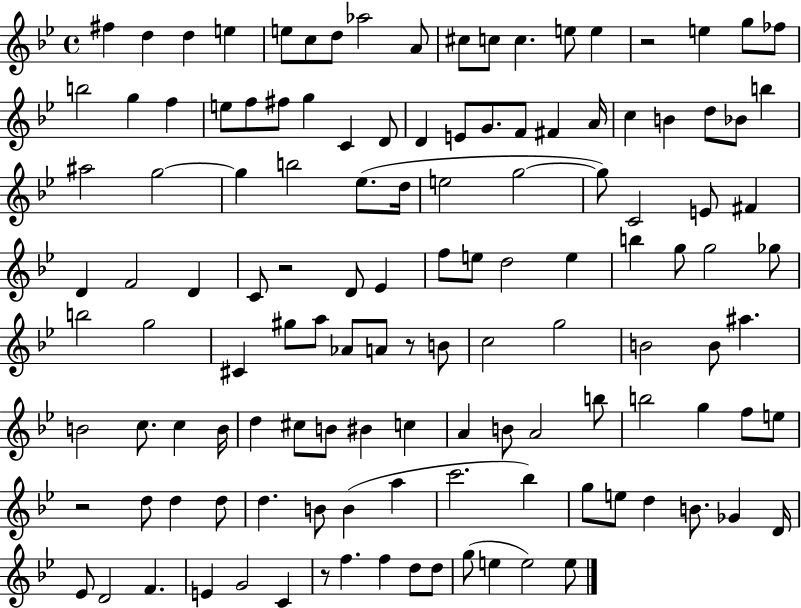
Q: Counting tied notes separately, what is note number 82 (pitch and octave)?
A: C#5